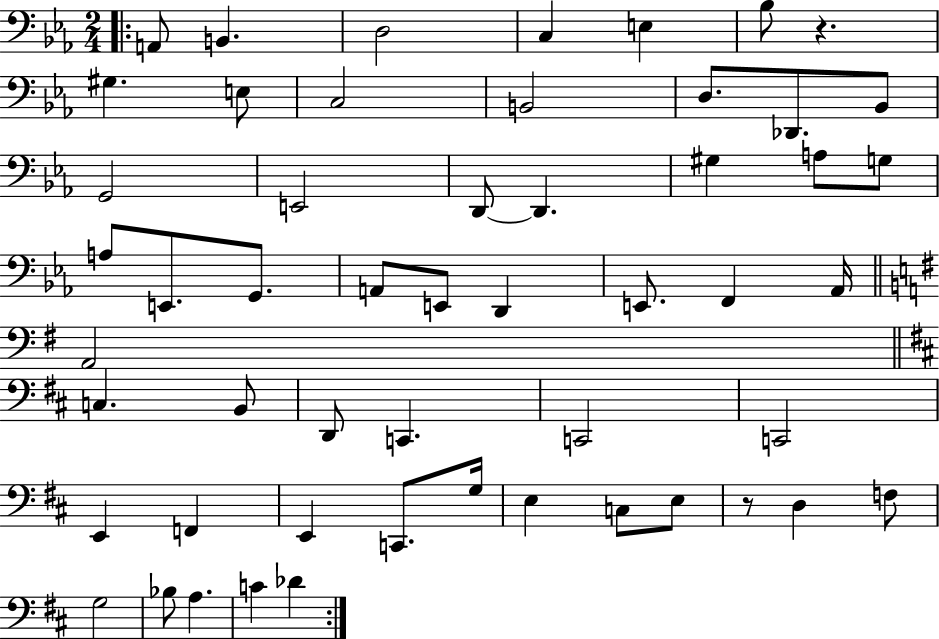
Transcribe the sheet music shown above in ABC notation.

X:1
T:
M:2/4
L:1/8
K:Eb clef=bass
|: =A,, =B,,3 | D,4 | C,2 =E,2 | B, z3 |
^G,3 =E, | C,4 | =B,,4 | D,3/2 _D,,3/2 B,, |
G,,4 | =E,,4 | D,,- D,,3 | ^G,2 =A, =G, |
=A, =E,,3/2 G,,3/2 | =A,, =E,, D,,2 | =E,,3/2 F,,2 A,,/2 ||
K:Em clef=bass
A,,4 ||
K:D clef=bass
=C,3 B,, | D,, =C,,3 | =C,,4 | =C,,4 |
E,,2 =F,,2 | E,,2 =C,,3/2 G,/2 | E,2 =C, E, | z D,2 =F, |
G,4 | _B, A,3 | =C2 _D2 :|